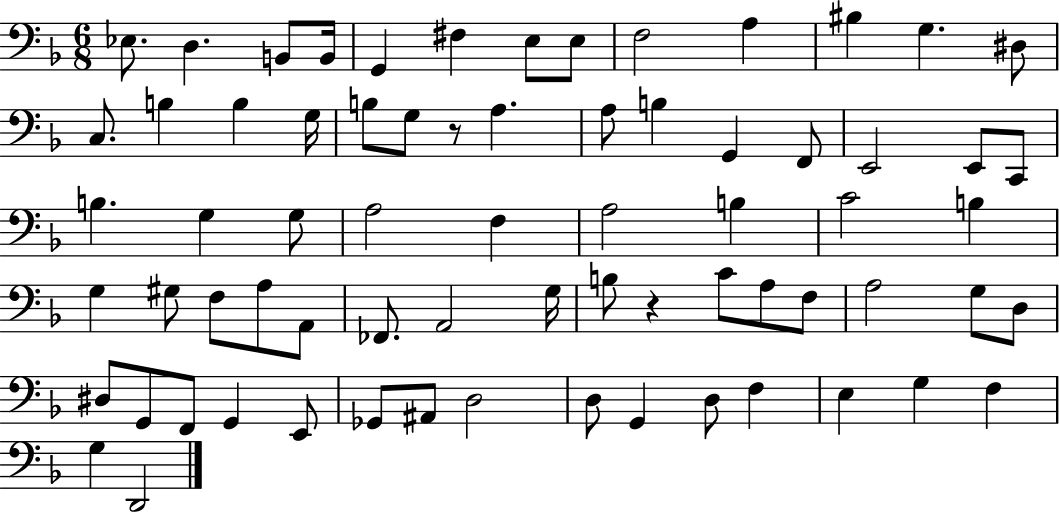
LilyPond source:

{
  \clef bass
  \numericTimeSignature
  \time 6/8
  \key f \major
  ees8. d4. b,8 b,16 | g,4 fis4 e8 e8 | f2 a4 | bis4 g4. dis8 | \break c8. b4 b4 g16 | b8 g8 r8 a4. | a8 b4 g,4 f,8 | e,2 e,8 c,8 | \break b4. g4 g8 | a2 f4 | a2 b4 | c'2 b4 | \break g4 gis8 f8 a8 a,8 | fes,8. a,2 g16 | b8 r4 c'8 a8 f8 | a2 g8 d8 | \break dis8 g,8 f,8 g,4 e,8 | ges,8 ais,8 d2 | d8 g,4 d8 f4 | e4 g4 f4 | \break g4 d,2 | \bar "|."
}